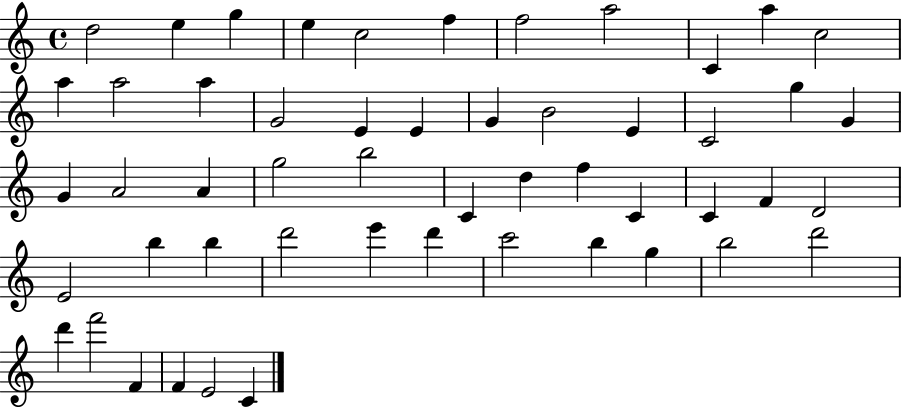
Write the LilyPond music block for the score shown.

{
  \clef treble
  \time 4/4
  \defaultTimeSignature
  \key c \major
  d''2 e''4 g''4 | e''4 c''2 f''4 | f''2 a''2 | c'4 a''4 c''2 | \break a''4 a''2 a''4 | g'2 e'4 e'4 | g'4 b'2 e'4 | c'2 g''4 g'4 | \break g'4 a'2 a'4 | g''2 b''2 | c'4 d''4 f''4 c'4 | c'4 f'4 d'2 | \break e'2 b''4 b''4 | d'''2 e'''4 d'''4 | c'''2 b''4 g''4 | b''2 d'''2 | \break d'''4 f'''2 f'4 | f'4 e'2 c'4 | \bar "|."
}